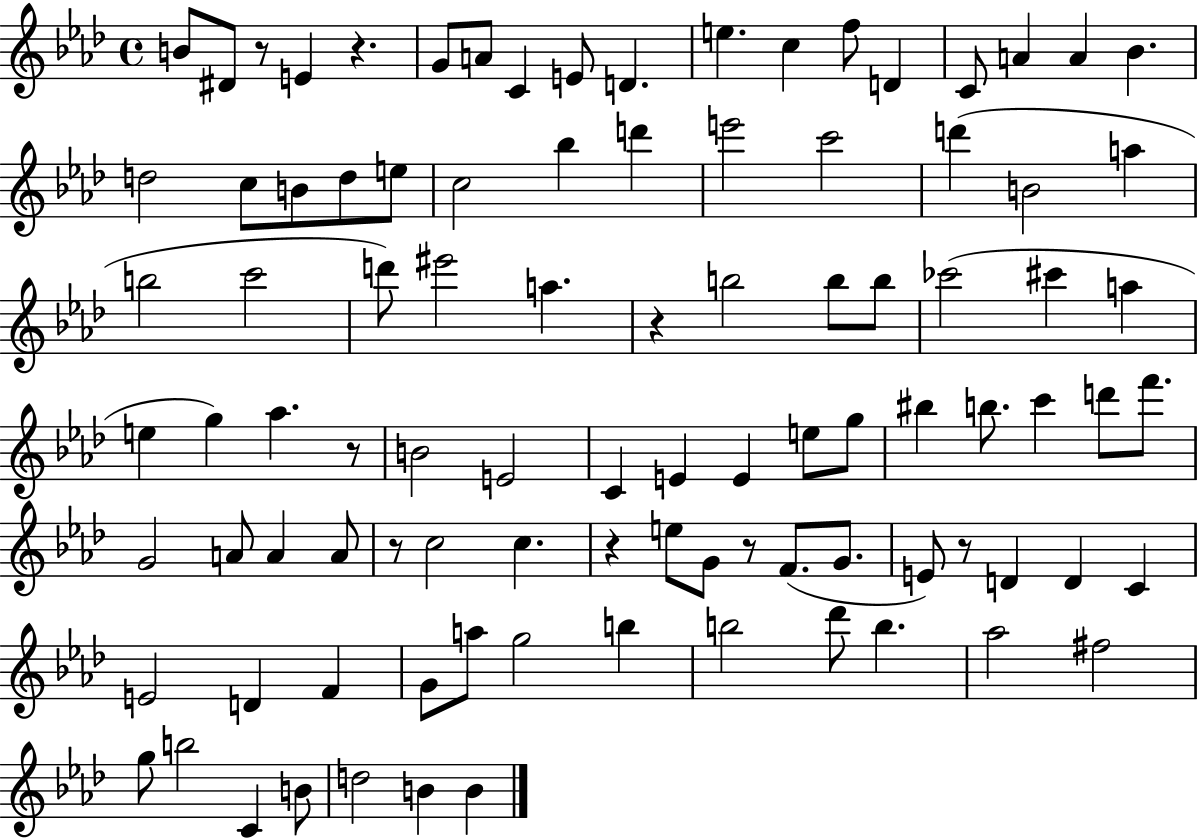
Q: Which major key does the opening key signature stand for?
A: Ab major